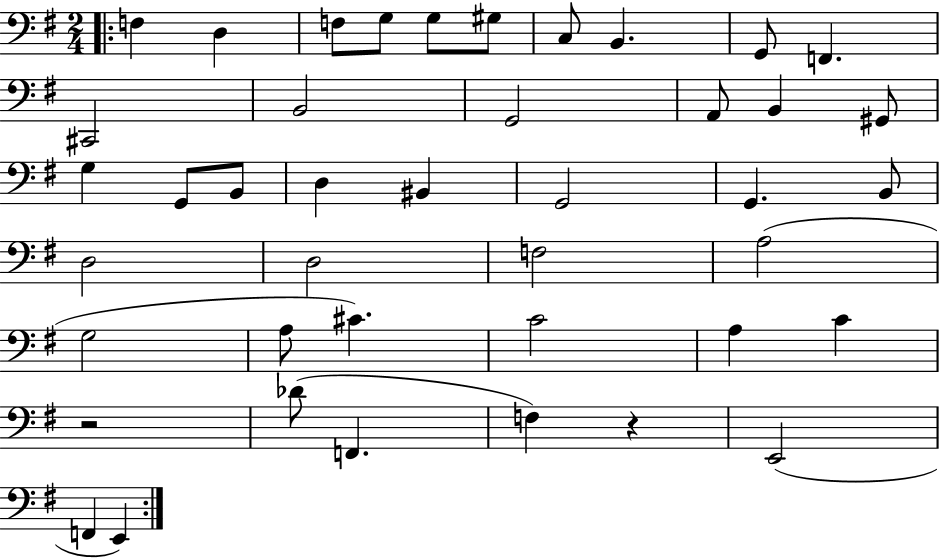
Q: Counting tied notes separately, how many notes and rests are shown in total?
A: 42